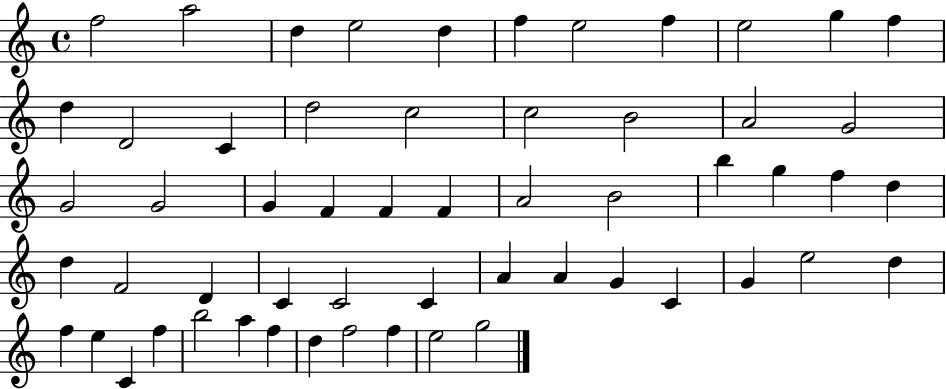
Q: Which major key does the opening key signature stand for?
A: C major